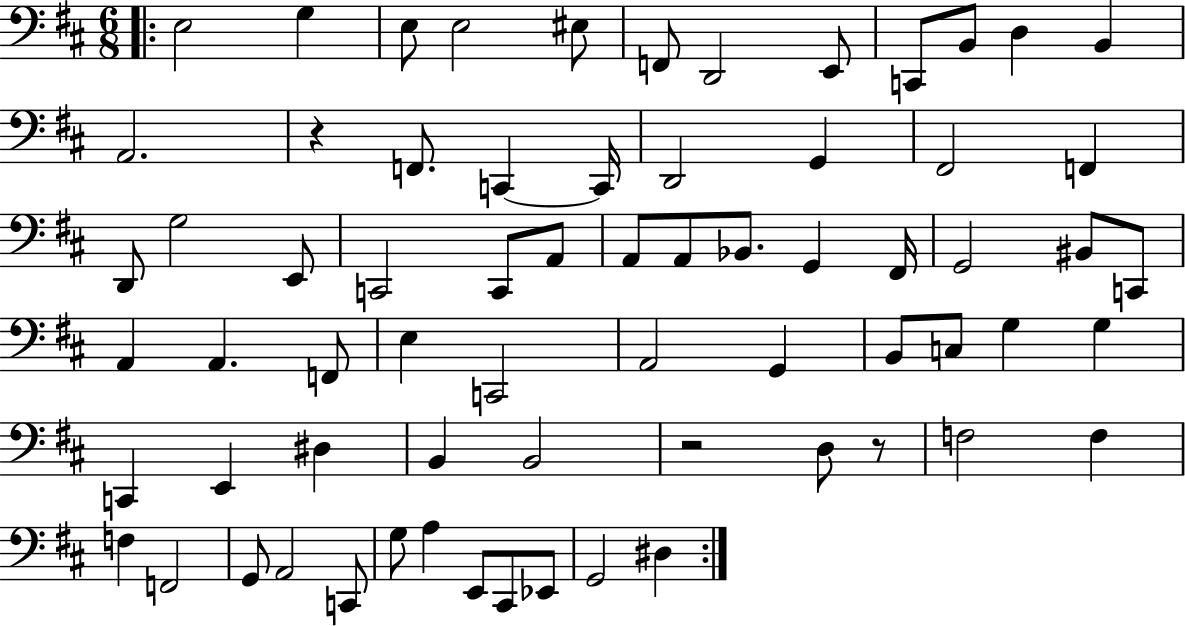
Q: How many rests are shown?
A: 3